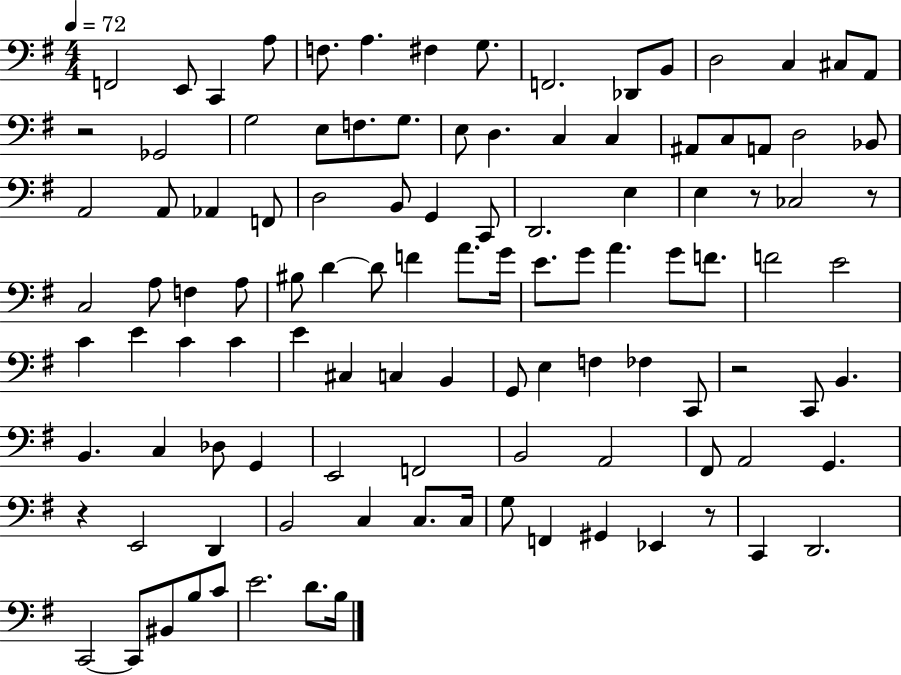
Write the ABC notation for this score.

X:1
T:
M:4/4
L:1/8
Q:1/4=72
K:G clef=bass
=F,,4 E,, C,,2 A, | =F,3/2 A,3 ^F,2 G,3/2 | =F,,6 _D,, B,, | D,4 C,2 ^C, A,, |
z4 _G,,4 | G,4 E, =F,3/2 G,3/2 | E, D,3 C,2 C,2 | ^A,, C, =A,, D,4 _B,, |
A,,4 A,, _A,,2 =F,, | D,4 B,, G,,2 C,, | D,,6 E,2 | E,2 z _C,4 z |
C,4 A, =F,2 A, | ^B, D2- D =F2 A3/2 G/2 | E3/2 G A3 G =F3/2 | =F4 E4 |
C2 E2 C2 C2 | E2 ^C,2 =C,2 B,,2 | G,, E,2 =F,2 _F,2 C,, | z4 C,, B,,3 |
B,,3 C,2 _D, G,,2 | E,,4 =F,,4 | B,,4 A,,4 | F,, A,,4 G,,3 |
z2 E,,4 D,,2 | B,,4 C,2 C,3/2 C,/2 | G, =F,,2 ^G,,2 _E,,2 z | C,,2 D,,6 |
C,,4- C,, ^B,, =B, C | E6 D3/2 B,/2 |]